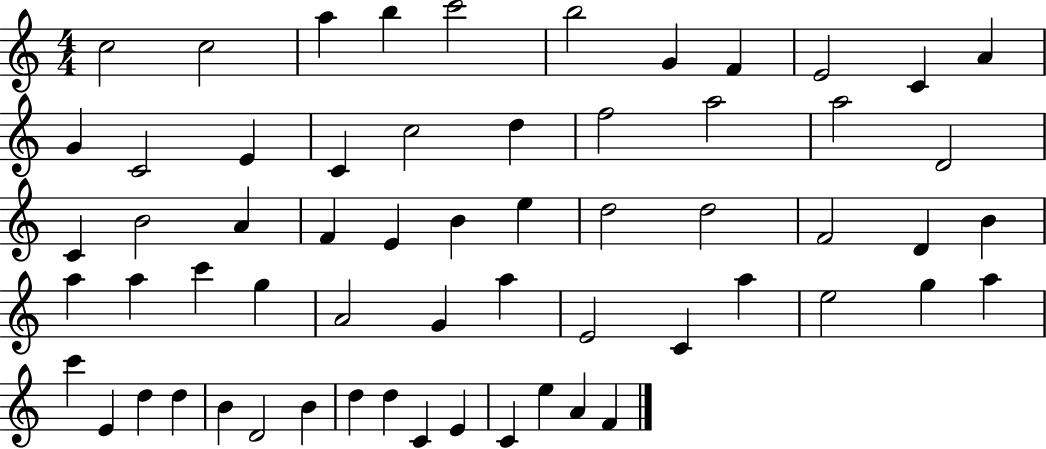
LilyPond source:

{
  \clef treble
  \numericTimeSignature
  \time 4/4
  \key c \major
  c''2 c''2 | a''4 b''4 c'''2 | b''2 g'4 f'4 | e'2 c'4 a'4 | \break g'4 c'2 e'4 | c'4 c''2 d''4 | f''2 a''2 | a''2 d'2 | \break c'4 b'2 a'4 | f'4 e'4 b'4 e''4 | d''2 d''2 | f'2 d'4 b'4 | \break a''4 a''4 c'''4 g''4 | a'2 g'4 a''4 | e'2 c'4 a''4 | e''2 g''4 a''4 | \break c'''4 e'4 d''4 d''4 | b'4 d'2 b'4 | d''4 d''4 c'4 e'4 | c'4 e''4 a'4 f'4 | \break \bar "|."
}